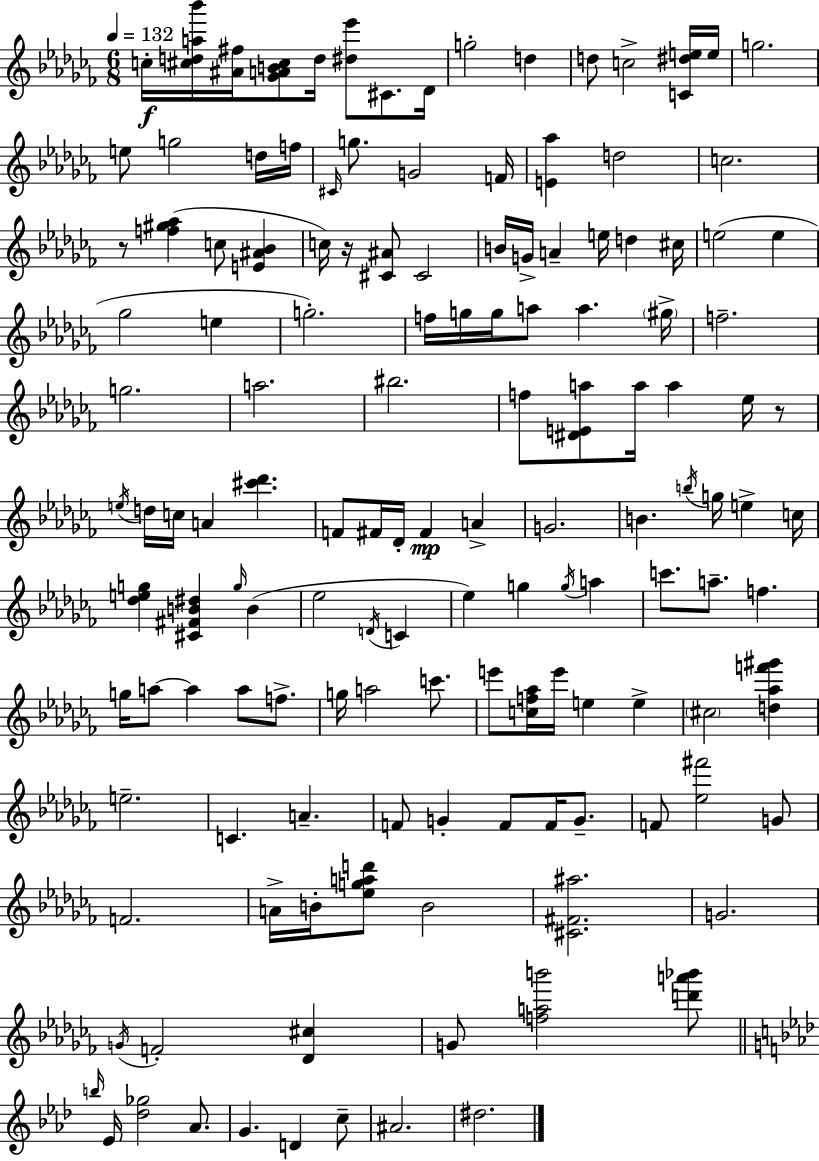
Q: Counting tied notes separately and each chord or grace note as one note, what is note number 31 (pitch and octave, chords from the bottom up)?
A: [C#4,A#4]